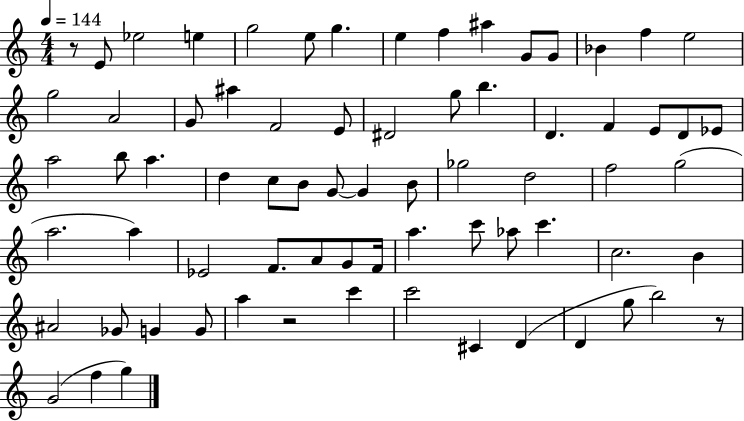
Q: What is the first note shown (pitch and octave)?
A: E4